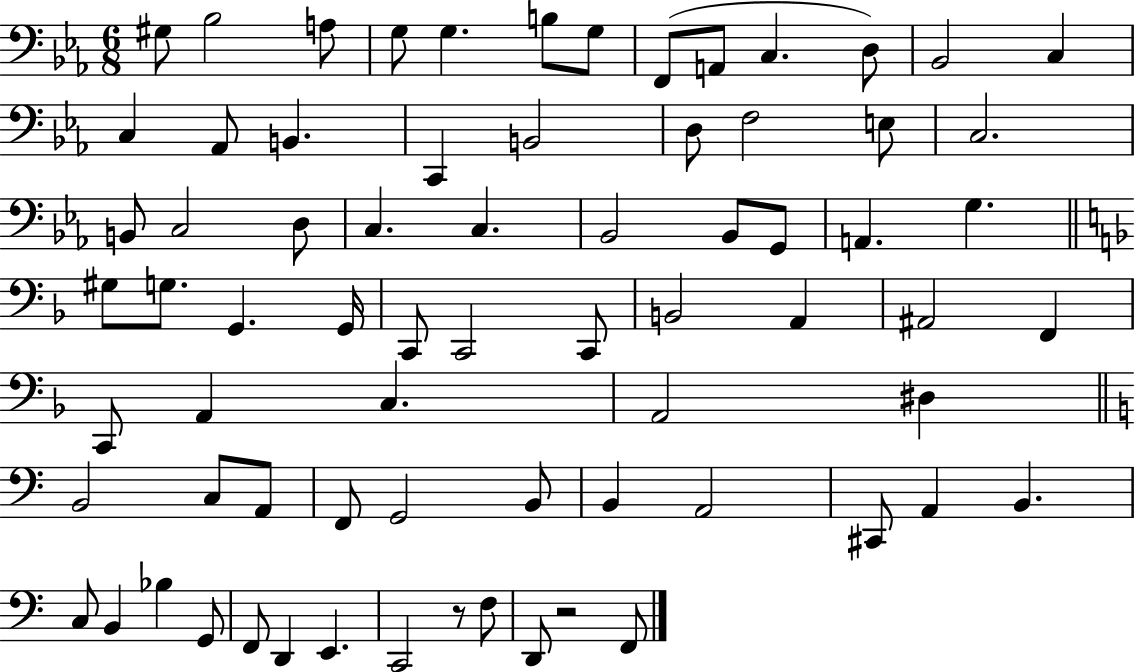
G#3/e Bb3/h A3/e G3/e G3/q. B3/e G3/e F2/e A2/e C3/q. D3/e Bb2/h C3/q C3/q Ab2/e B2/q. C2/q B2/h D3/e F3/h E3/e C3/h. B2/e C3/h D3/e C3/q. C3/q. Bb2/h Bb2/e G2/e A2/q. G3/q. G#3/e G3/e. G2/q. G2/s C2/e C2/h C2/e B2/h A2/q A#2/h F2/q C2/e A2/q C3/q. A2/h D#3/q B2/h C3/e A2/e F2/e G2/h B2/e B2/q A2/h C#2/e A2/q B2/q. C3/e B2/q Bb3/q G2/e F2/e D2/q E2/q. C2/h R/e F3/e D2/e R/h F2/e